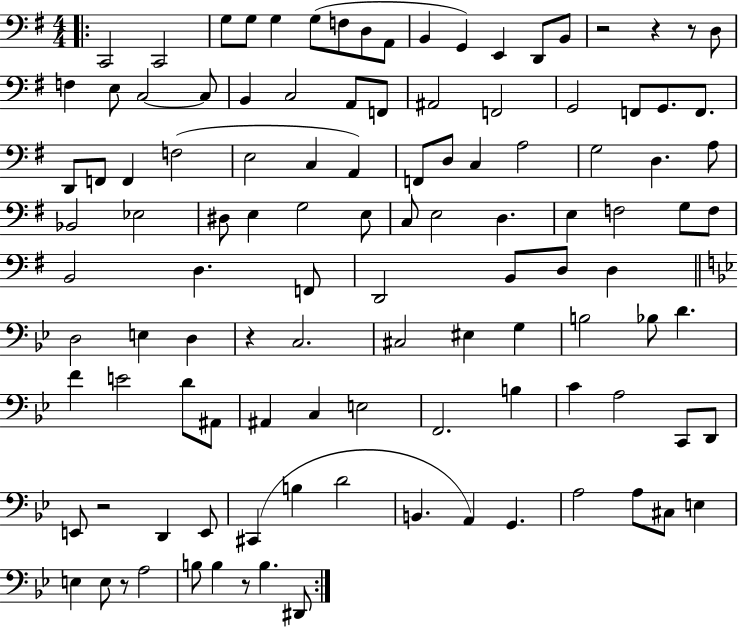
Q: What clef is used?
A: bass